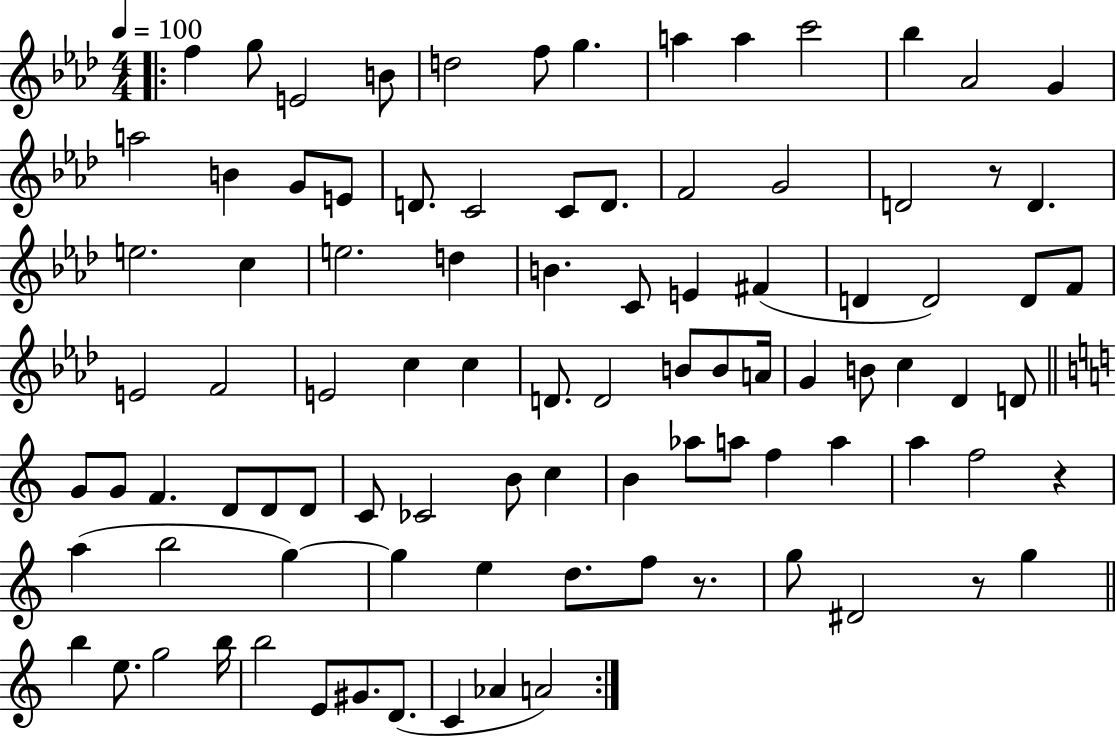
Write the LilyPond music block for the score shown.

{
  \clef treble
  \numericTimeSignature
  \time 4/4
  \key aes \major
  \tempo 4 = 100
  \repeat volta 2 { \bar ".|:" f''4 g''8 e'2 b'8 | d''2 f''8 g''4. | a''4 a''4 c'''2 | bes''4 aes'2 g'4 | \break a''2 b'4 g'8 e'8 | d'8. c'2 c'8 d'8. | f'2 g'2 | d'2 r8 d'4. | \break e''2. c''4 | e''2. d''4 | b'4. c'8 e'4 fis'4( | d'4 d'2) d'8 f'8 | \break e'2 f'2 | e'2 c''4 c''4 | d'8. d'2 b'8 b'8 a'16 | g'4 b'8 c''4 des'4 d'8 | \break \bar "||" \break \key c \major g'8 g'8 f'4. d'8 d'8 d'8 | c'8 ces'2 b'8 c''4 | b'4 aes''8 a''8 f''4 a''4 | a''4 f''2 r4 | \break a''4( b''2 g''4~) | g''4 e''4 d''8. f''8 r8. | g''8 dis'2 r8 g''4 | \bar "||" \break \key c \major b''4 e''8. g''2 b''16 | b''2 e'8 gis'8. d'8.( | c'4 aes'4 a'2) | }
}